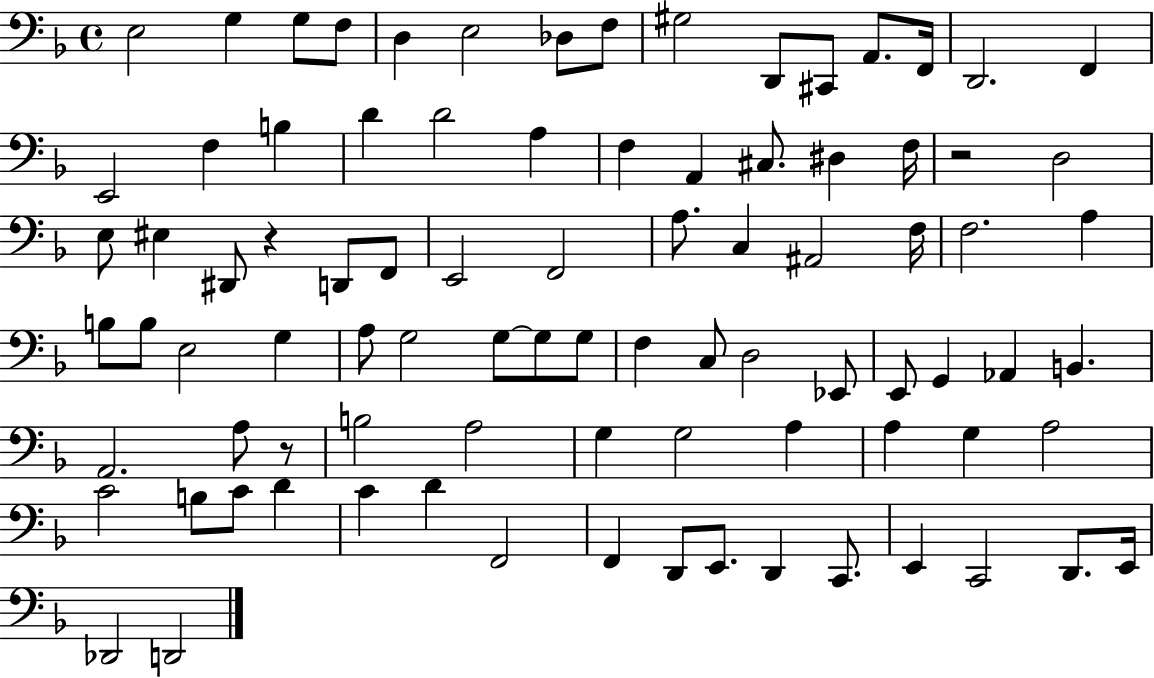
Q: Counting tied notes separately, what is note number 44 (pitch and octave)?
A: G3